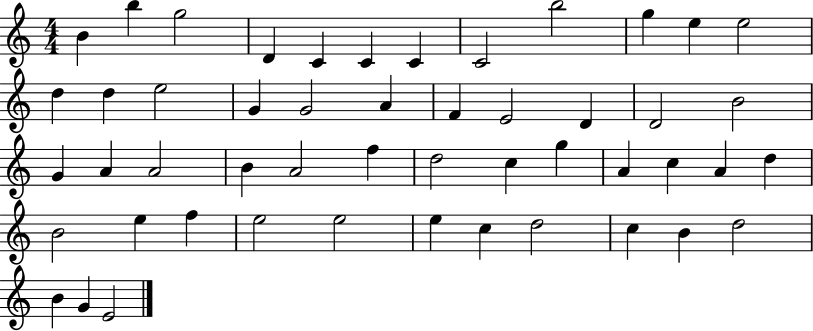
B4/q B5/q G5/h D4/q C4/q C4/q C4/q C4/h B5/h G5/q E5/q E5/h D5/q D5/q E5/h G4/q G4/h A4/q F4/q E4/h D4/q D4/h B4/h G4/q A4/q A4/h B4/q A4/h F5/q D5/h C5/q G5/q A4/q C5/q A4/q D5/q B4/h E5/q F5/q E5/h E5/h E5/q C5/q D5/h C5/q B4/q D5/h B4/q G4/q E4/h